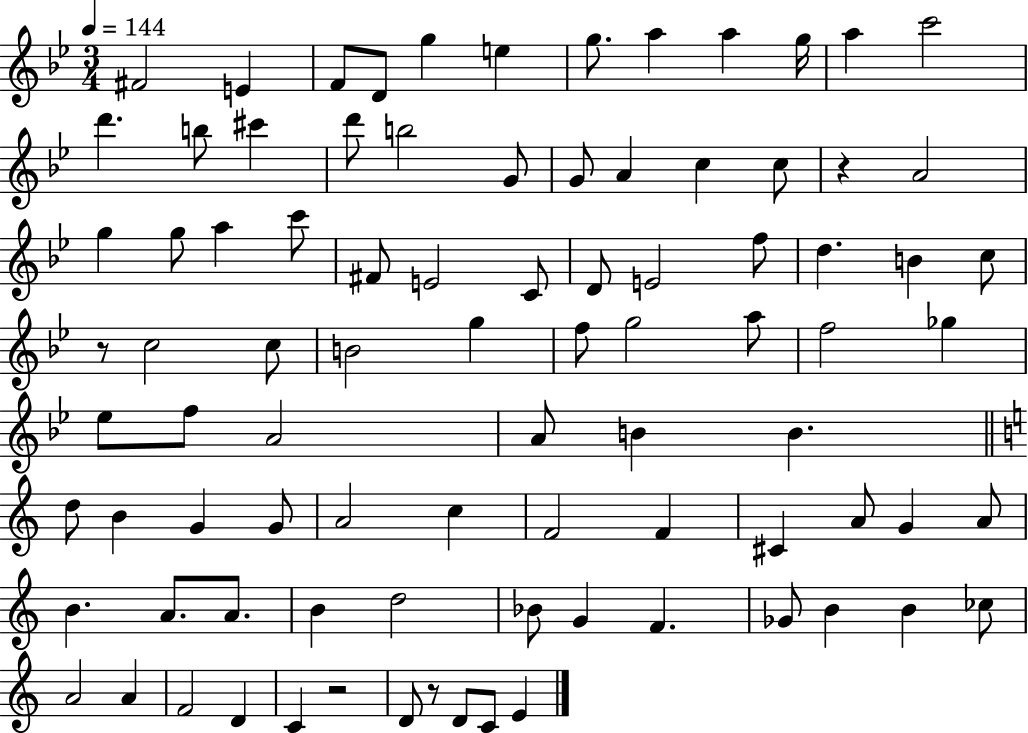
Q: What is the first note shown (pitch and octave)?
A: F#4